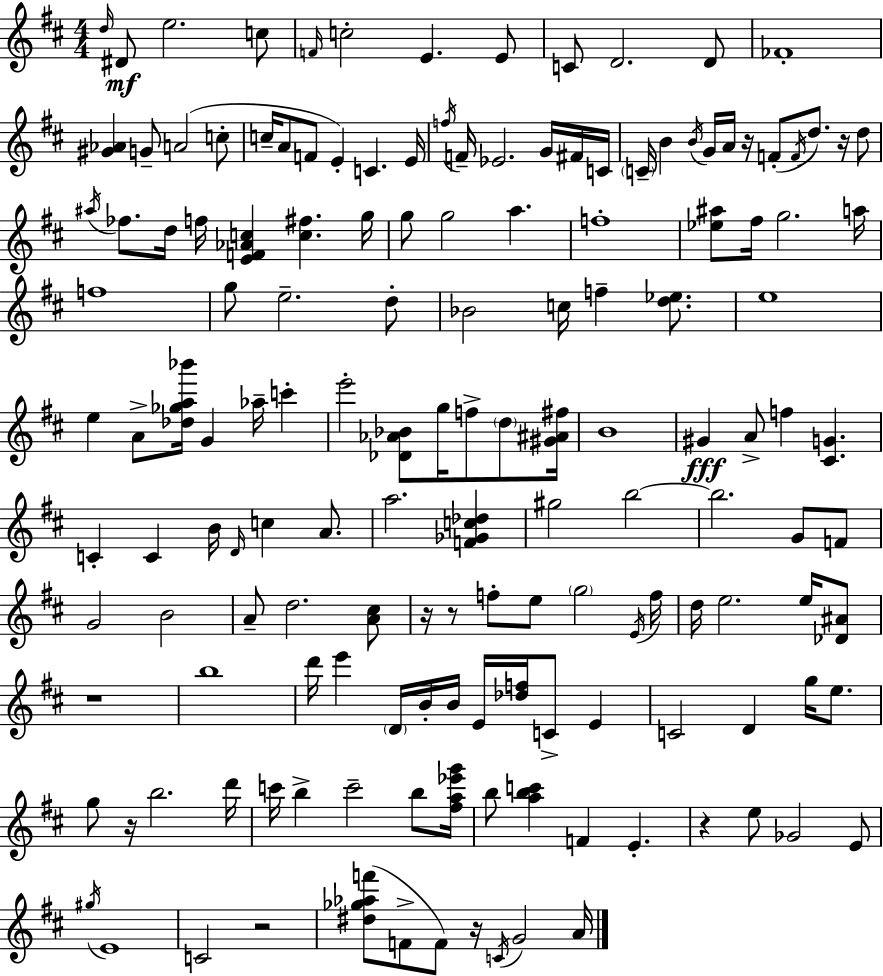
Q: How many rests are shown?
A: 9